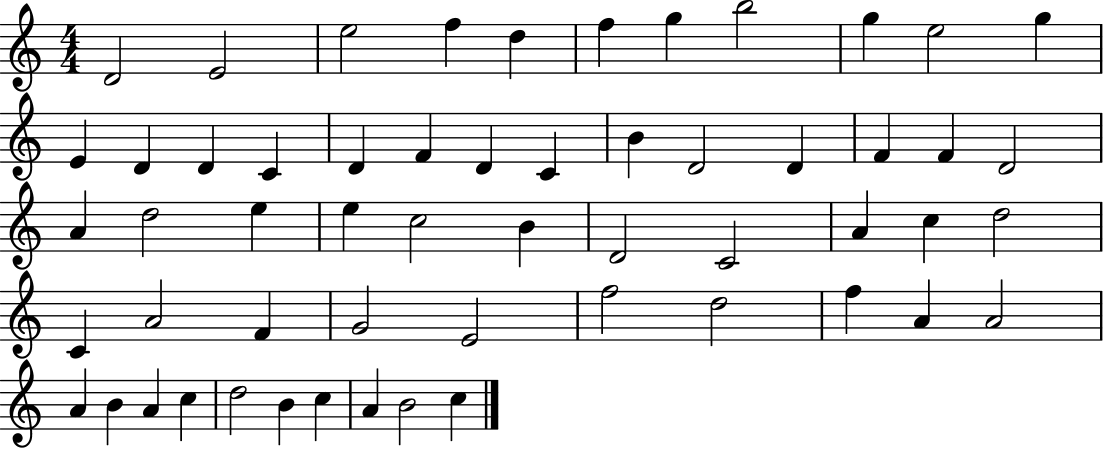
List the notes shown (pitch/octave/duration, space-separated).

D4/h E4/h E5/h F5/q D5/q F5/q G5/q B5/h G5/q E5/h G5/q E4/q D4/q D4/q C4/q D4/q F4/q D4/q C4/q B4/q D4/h D4/q F4/q F4/q D4/h A4/q D5/h E5/q E5/q C5/h B4/q D4/h C4/h A4/q C5/q D5/h C4/q A4/h F4/q G4/h E4/h F5/h D5/h F5/q A4/q A4/h A4/q B4/q A4/q C5/q D5/h B4/q C5/q A4/q B4/h C5/q